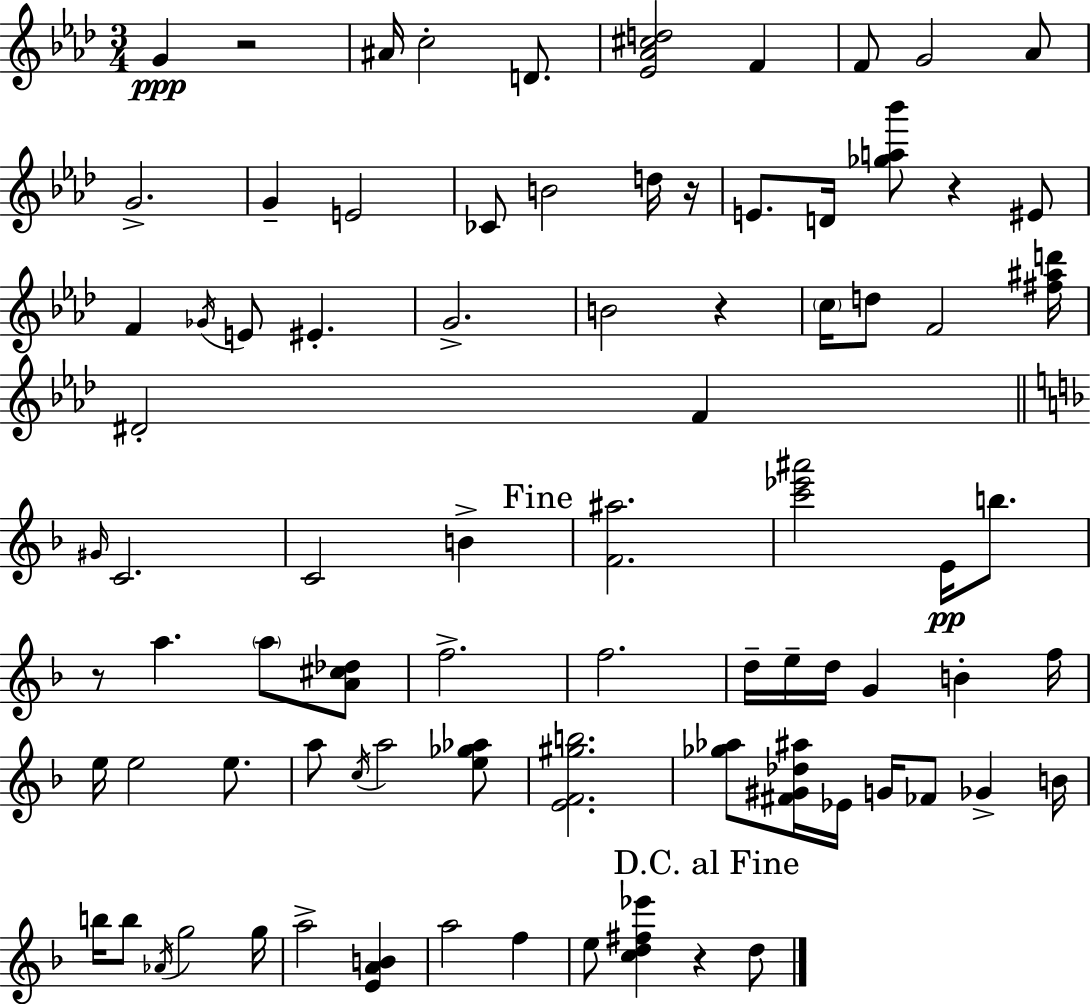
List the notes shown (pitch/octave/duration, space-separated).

G4/q R/h A#4/s C5/h D4/e. [Eb4,Ab4,C#5,D5]/h F4/q F4/e G4/h Ab4/e G4/h. G4/q E4/h Cb4/e B4/h D5/s R/s E4/e. D4/s [Gb5,A5,Bb6]/e R/q E#4/e F4/q {Gb4/s} E4/e E#4/q. G4/h. B4/h R/q C5/s D5/e F4/h [F#5,A#5,D6]/s D#4/h F4/q {G#4/s} C4/h. C4/h B4/q [F4,A#5]/h. [C6,Eb6,A#6]/h E4/s B5/e. R/e A5/q. A5/e [A4,C#5,Db5]/e F5/h. F5/h. D5/s E5/s D5/s G4/q B4/q F5/s E5/s E5/h E5/e. A5/e {C5/s} A5/h [E5,Gb5,Ab5]/e [E4,F4,G#5,B5]/h. [Gb5,Ab5]/e [F#4,G#4,Db5,A#5]/s Eb4/s G4/s Fb4/e Gb4/q B4/s B5/s B5/e {Ab4/s} G5/h G5/s A5/h [E4,A4,B4]/q A5/h F5/q E5/e [C5,D5,F#5,Eb6]/q R/q D5/e